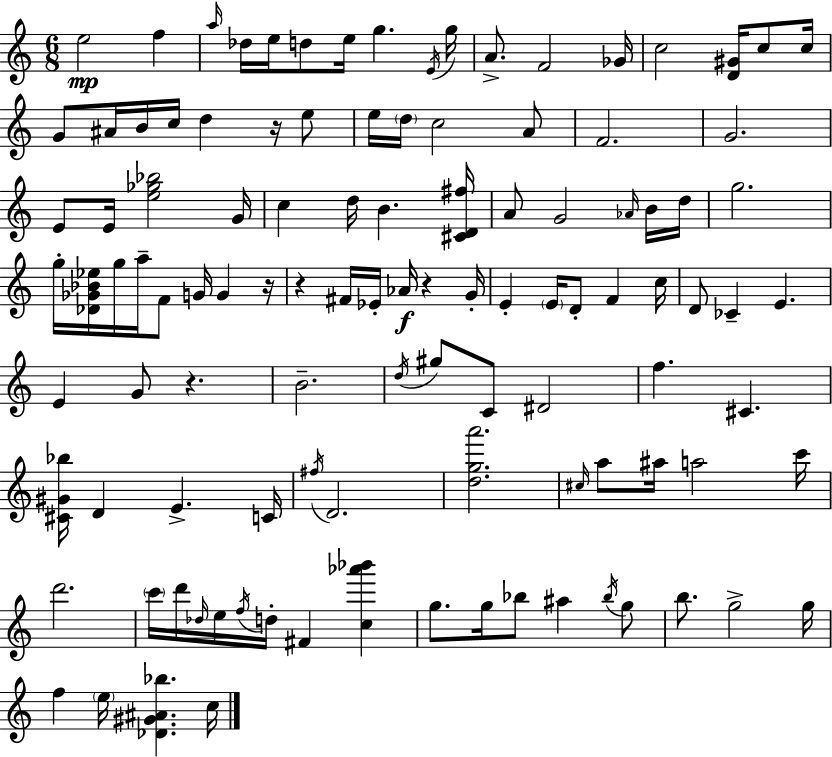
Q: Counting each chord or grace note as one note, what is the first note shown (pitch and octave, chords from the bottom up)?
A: E5